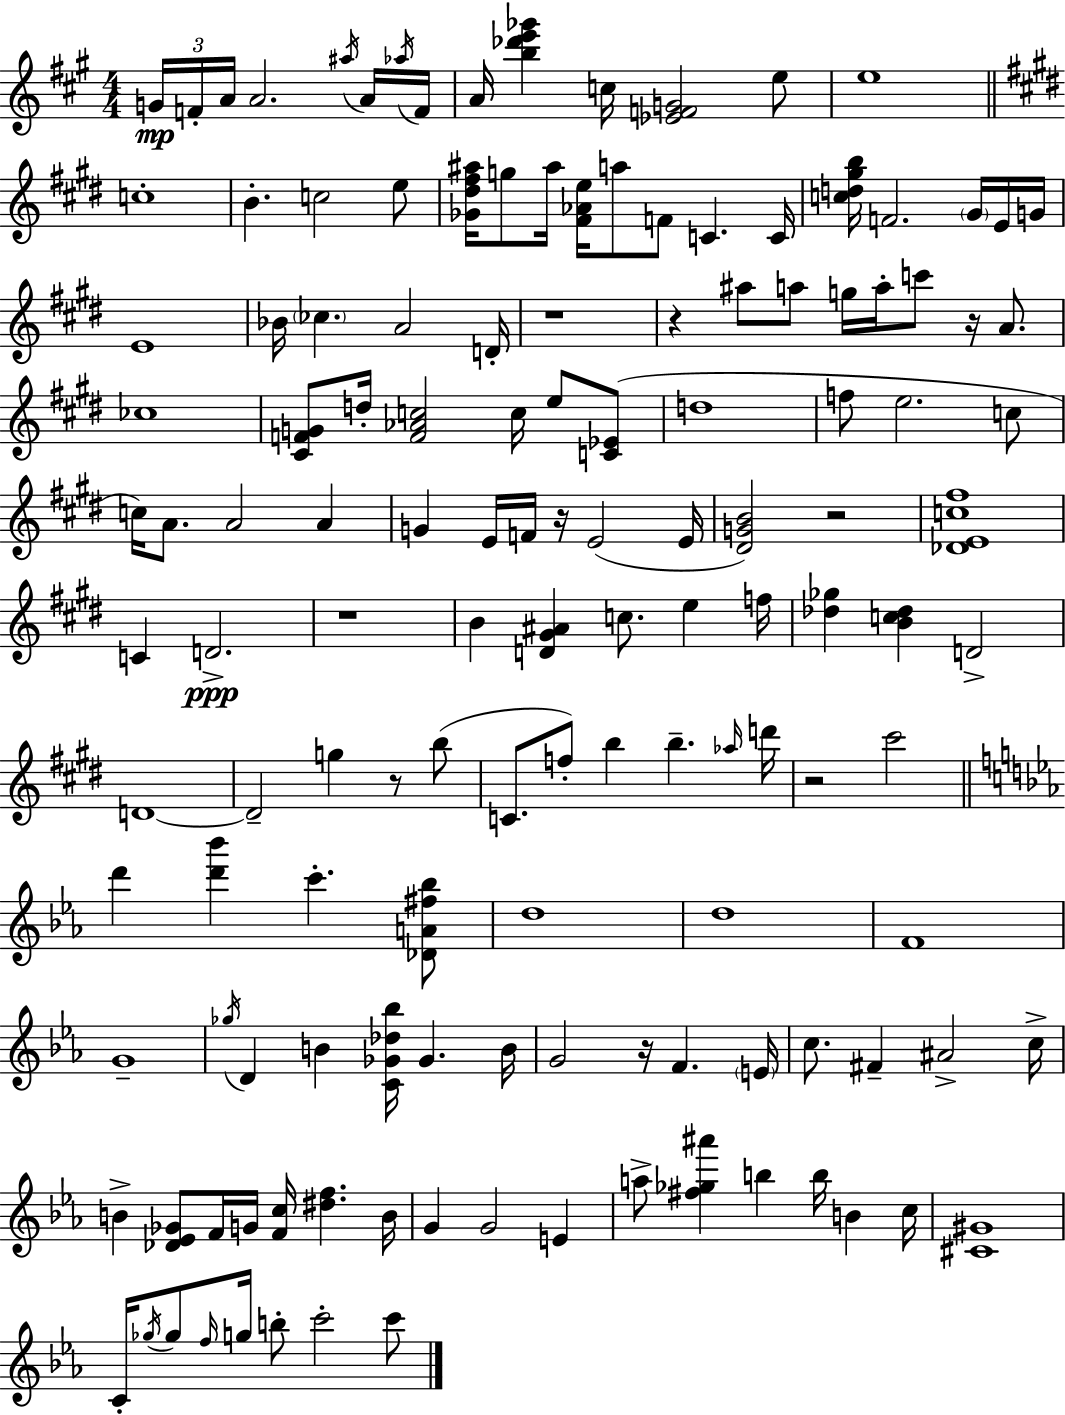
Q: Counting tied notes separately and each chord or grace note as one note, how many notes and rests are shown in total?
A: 140